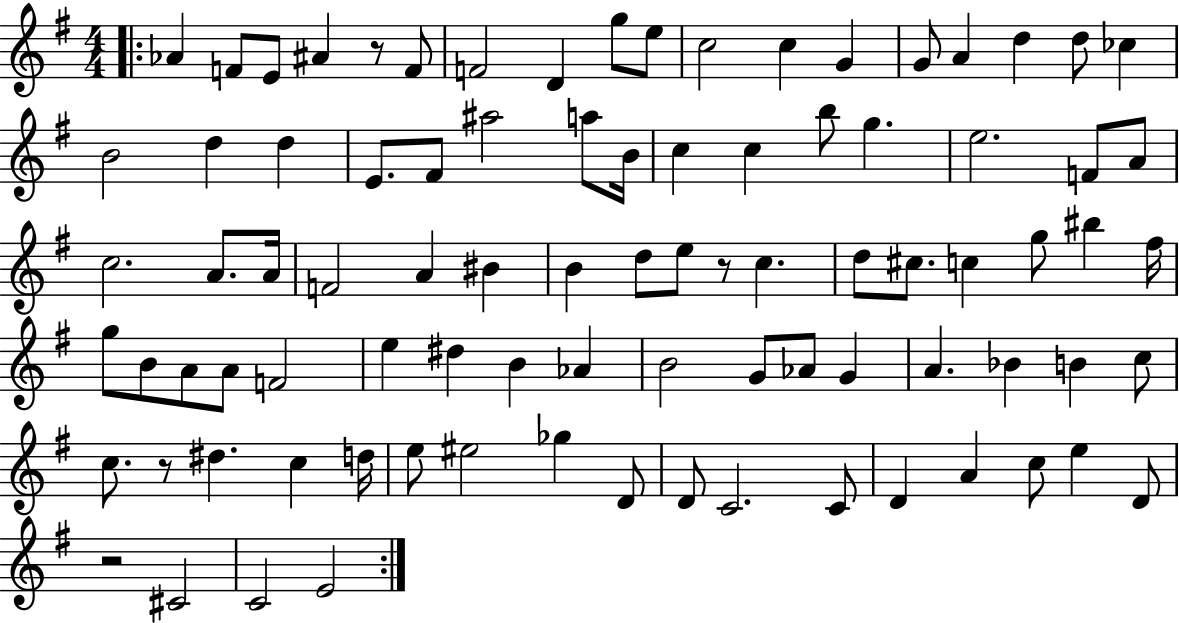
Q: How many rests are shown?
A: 4